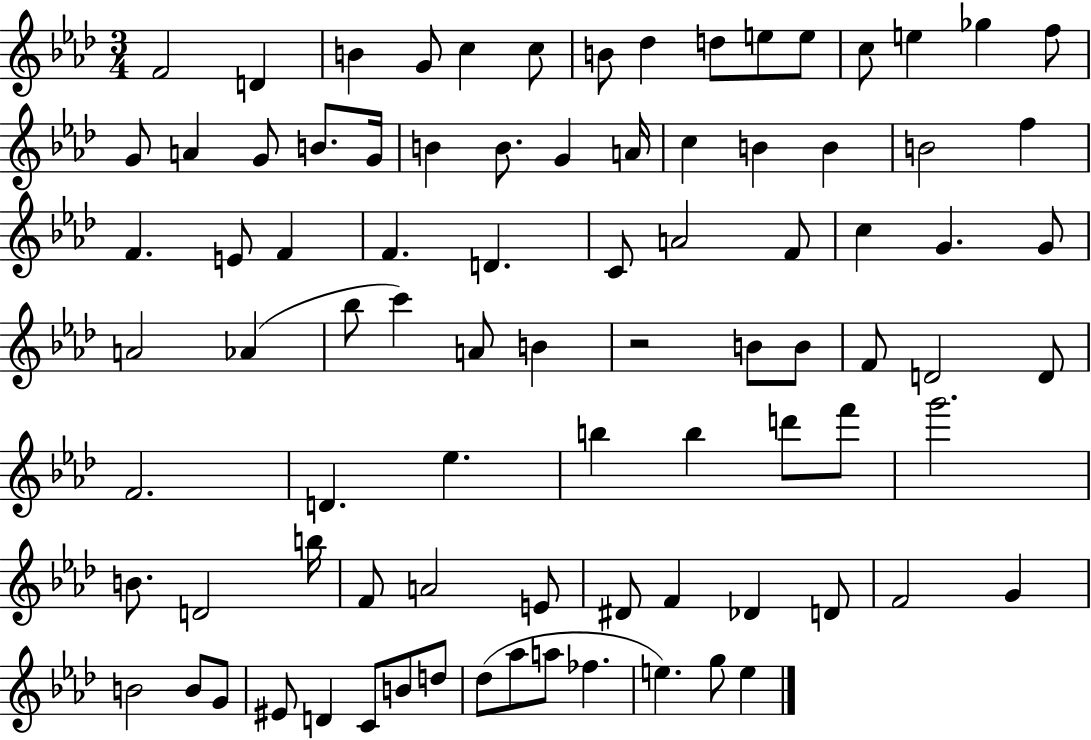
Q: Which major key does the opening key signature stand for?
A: Ab major